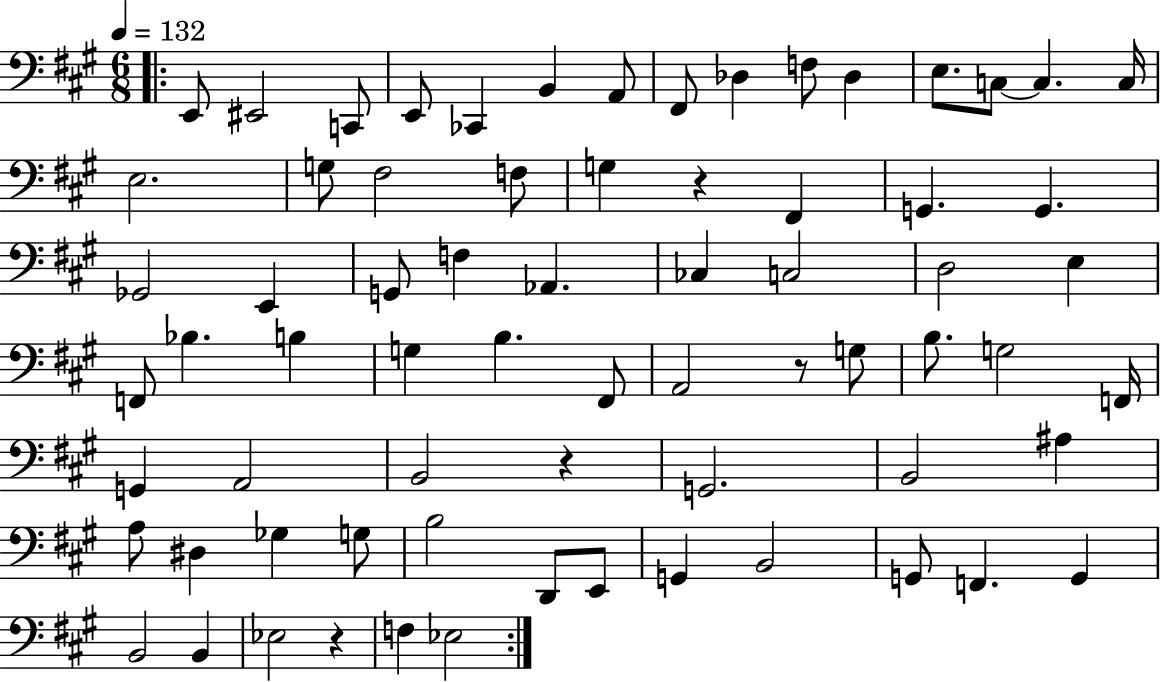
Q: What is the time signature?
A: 6/8